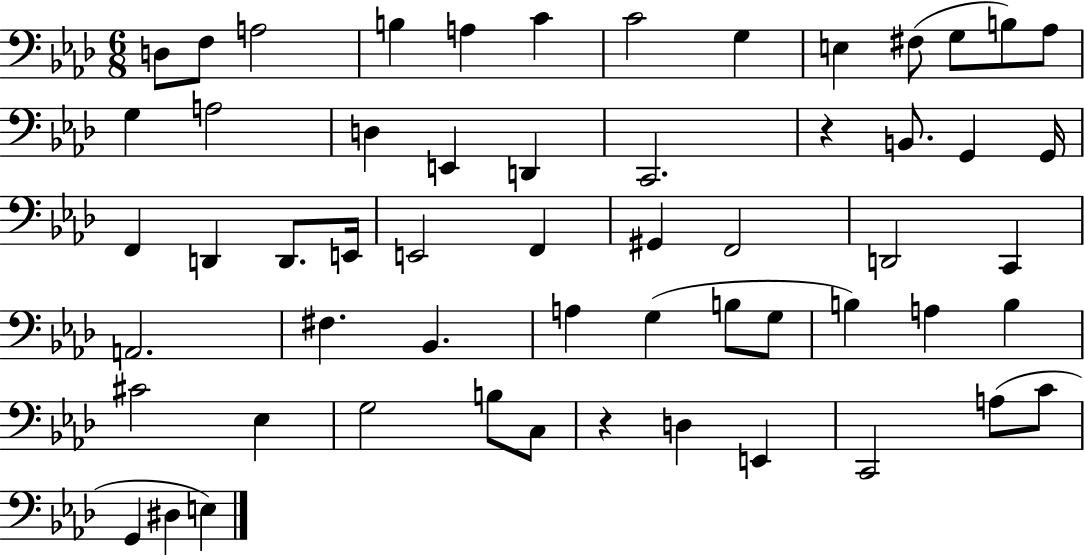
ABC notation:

X:1
T:
M:6/8
L:1/8
K:Ab clef=bass
=D, F, =A,4 | =B,2 =A,2 C2 | C4 G,2 | =E,2 (^F, G, =B,) A, |
G,2 =A,4 | =D,2 =E,,2 =D,,2 | C,,6 | z2 =B,,3/2 G,,2 G,,/2 |
F,,2 =D,,2 =D,,3/2 =E,,/2 | =E,,4 F,,2 | ^G,,2 F,,4 | =D,,4 C,,2 |
=A,,6 | ^F,3 B,,3 | =A,2 (G,2 =B, G, | =B,2) =A,2 =B,2 |
^C4 E,2 | G,4 =B, C, | z2 =D,2 =E,,2 | C,,4 (=A, C |
G,,2 ^D,2 =E,2) |]